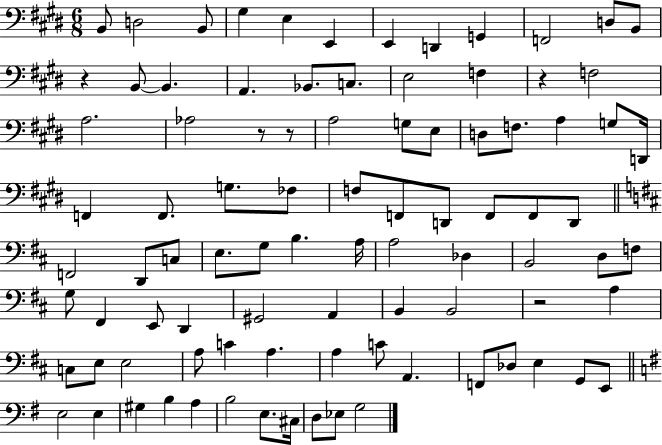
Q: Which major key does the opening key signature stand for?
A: E major